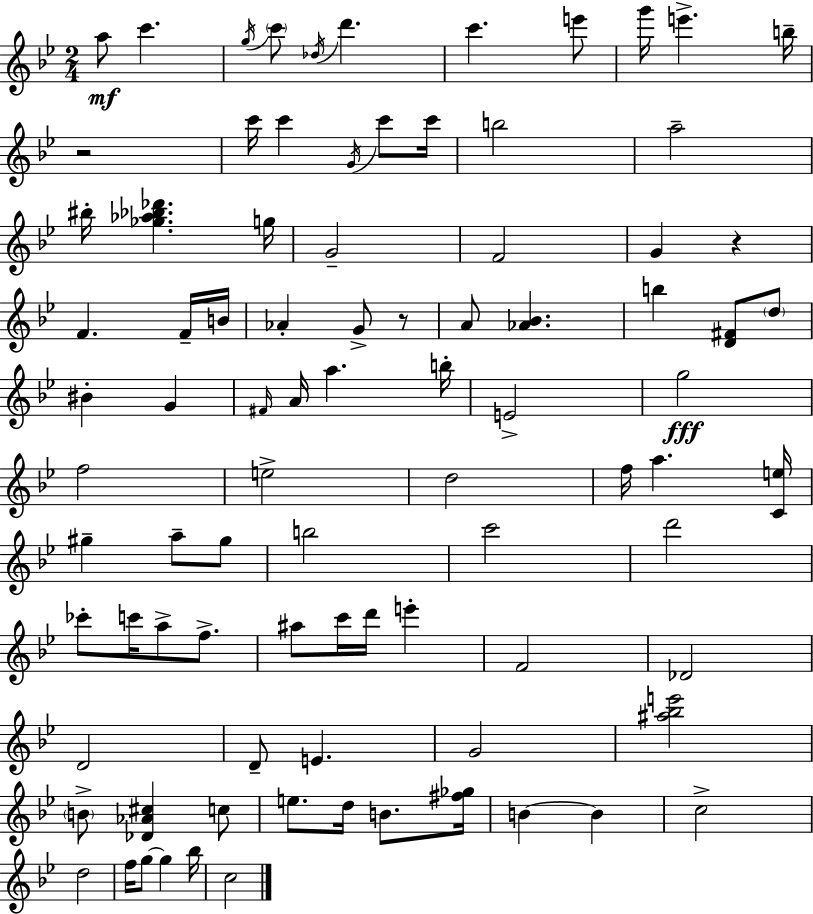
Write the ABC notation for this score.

X:1
T:
M:2/4
L:1/8
K:Gm
!mf!a c'3 | {/g/2} c' {/_d/2} =d'3 | c'3 =e' | g'/2 !accent!=e'3 !tenuto!=b/2 |
z4 | c'/2 c'2 {/G/2} c' c'/2 | =b4 | !tenuto!a4 |
.^b/2 [_g_a_b_d']3 =g/2 | !tenuto!G4 | F4 | G2 z2 |
F3 !tenuto!F/2 =B/2 | ._A2 !accent!G z | A [_AB]3 | =b2 [D^F] d |
.^B2 G2 | {^F/2} A/2 a3 .=b/2 | !accent!=E4 | !fff!g4 |
f4 | !accent!=e4 | d4 | f/2 a3 [C=e]/2 |
!tenuto!^g2 !tenuto!a ^g | =b4 | c'4 | d'4 |
._c' =c'/2 !accent!a !accent!f3/2 | ^a c'/2 d'/2 .=e'2 | F4 | _D4 |
D4 | !tenuto!D =E3 | G4 | [^ab=e']4 |
!accent!=B [_D_A^c]2 =c | =e3/2 d/2 =B3/2 [^f_g]/2 | =B2- =B2 | !accent!c4 |
d4 | f/2 g- g2 b/2 | c4 |]